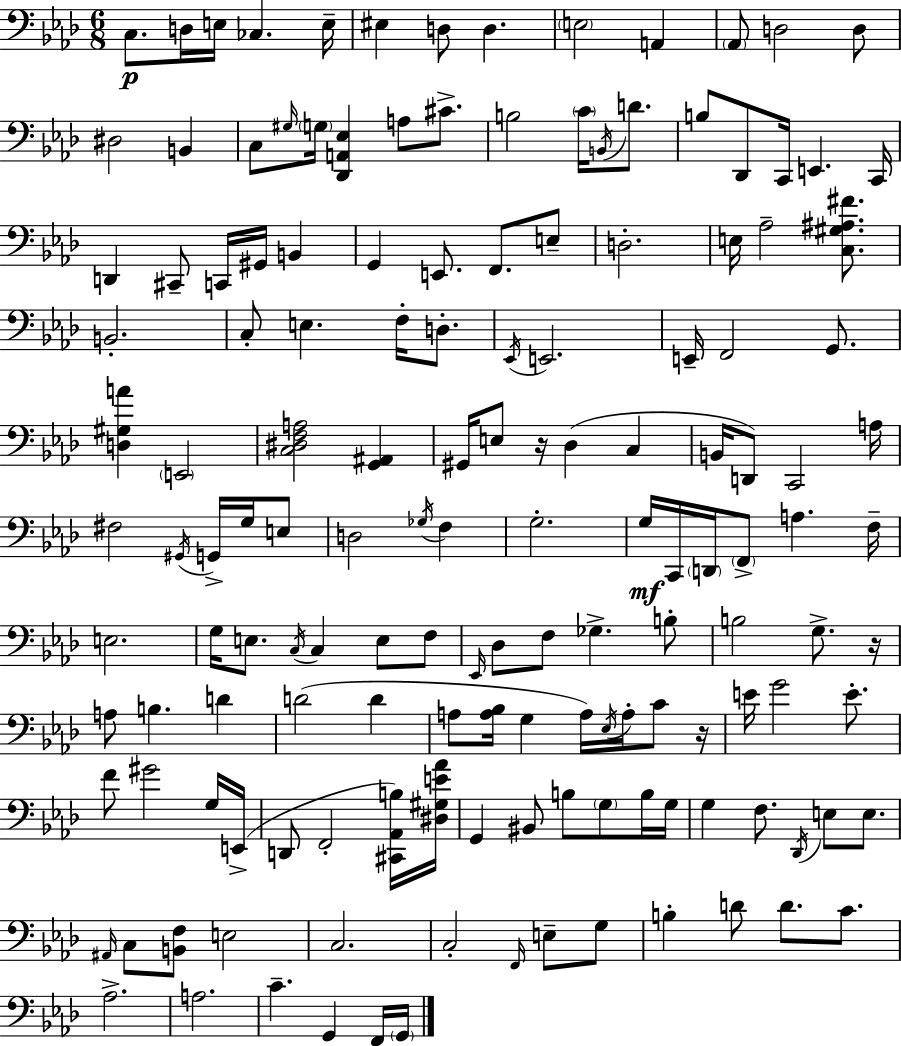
C3/e. D3/s E3/s Cb3/q. E3/s E#3/q D3/e D3/q. E3/h A2/q Ab2/e D3/h D3/e D#3/h B2/q C3/e {G#3/s} G3/s [Db2,A2,Eb3]/q A3/e C#4/e. B3/h C4/s {B2/s} D4/e. B3/e Db2/e C2/s E2/q. C2/s D2/q C#2/e C2/s G#2/s B2/q G2/q E2/e. F2/e. E3/e D3/h. E3/s Ab3/h [C3,G#3,A#3,F#4]/e. B2/h. C3/e E3/q. F3/s D3/e. {Eb2/s} E2/h. E2/s F2/h G2/e. [D3,G#3,A4]/q E2/h [C3,D#3,F3,A3]/h [G2,A#2]/q G#2/s E3/e R/s Db3/q C3/q B2/s D2/e C2/h A3/s F#3/h {G#2/s} G2/s G3/s E3/e D3/h {Gb3/s} F3/q G3/h. G3/s C2/s D2/s F2/e A3/q. F3/s E3/h. G3/s E3/e. {C3/s} C3/q E3/e F3/e {Eb2/s} Db3/e F3/e Gb3/q. B3/e B3/h G3/e. R/s A3/e B3/q. D4/q D4/h D4/q A3/e [A3,Bb3]/s G3/q A3/s {Eb3/s} A3/s C4/e R/s E4/s G4/h E4/e. F4/e G#4/h G3/s E2/s D2/e F2/h [C#2,Ab2,B3]/s [D#3,G#3,E4,Ab4]/s G2/q B#2/e B3/e G3/e B3/s G3/s G3/q F3/e. {Db2/s} E3/e E3/e. {A#2/s} C3/e [B2,F3]/e E3/h C3/h. C3/h {F2/s} E3/e G3/e B3/q D4/e D4/e. C4/e. Ab3/h. A3/h. C4/q. G2/q F2/s G2/s